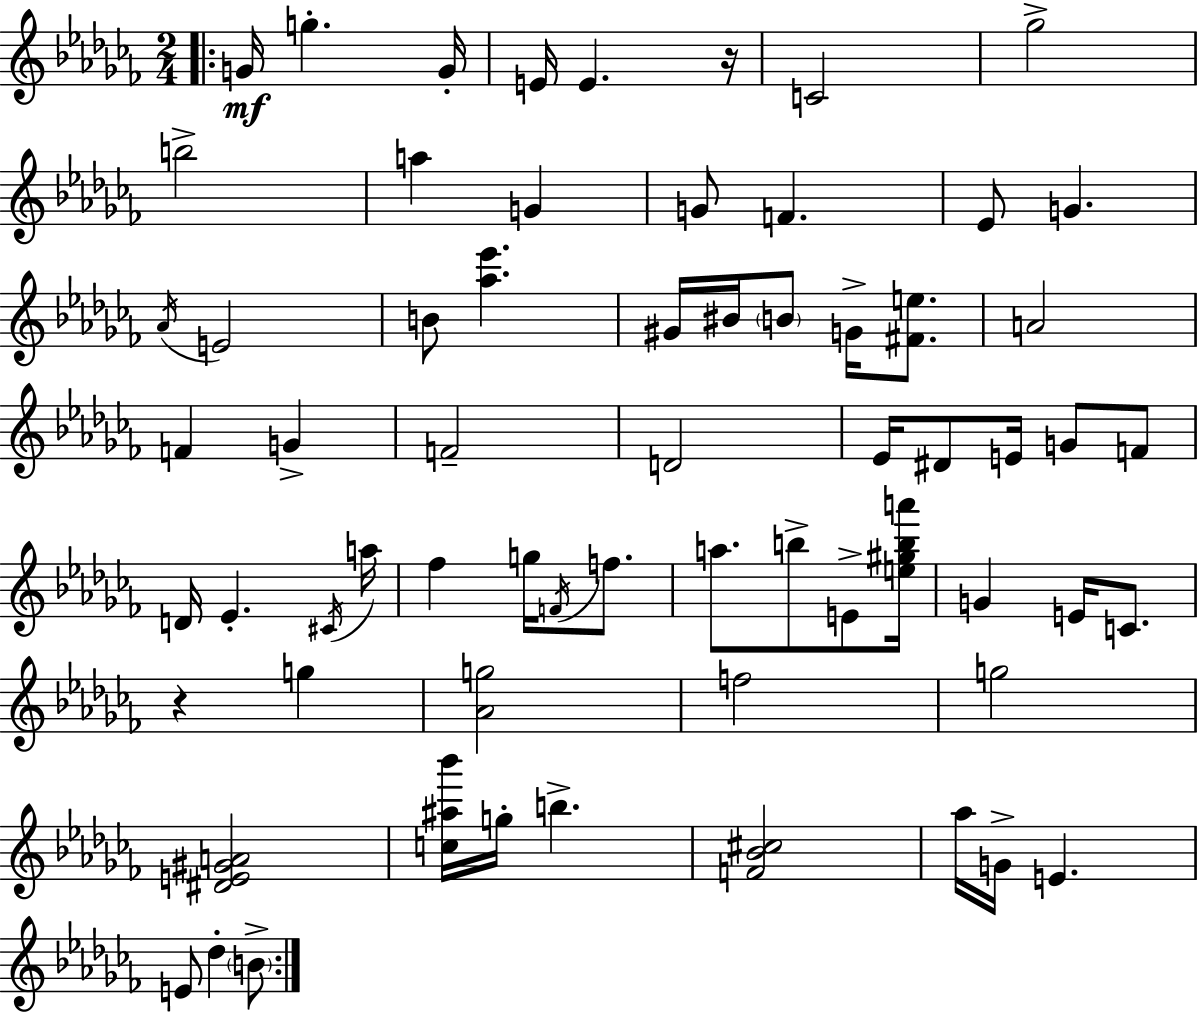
G4/s G5/q. G4/s E4/s E4/q. R/s C4/h Gb5/h B5/h A5/q G4/q G4/e F4/q. Eb4/e G4/q. {Ab4/s} E4/h B4/e [Ab5,Eb6]/q. G#4/s B#4/s B4/e G4/s [F#4,E5]/e. A4/h F4/q G4/q F4/h D4/h Eb4/s D#4/e E4/s G4/e F4/e D4/s Eb4/q. {C#4/s} A5/s Fb5/q G5/s {F4/s} F5/e. A5/e. B5/e E4/e [E5,G#5,B5,A6]/s G4/q E4/s C4/e. R/q G5/q [Ab4,G5]/h F5/h G5/h [D#4,E4,G#4,A4]/h [C5,A#5,Bb6]/s G5/s B5/q. [F4,Bb4,C#5]/h Ab5/s G4/s E4/q. E4/e Db5/q B4/e